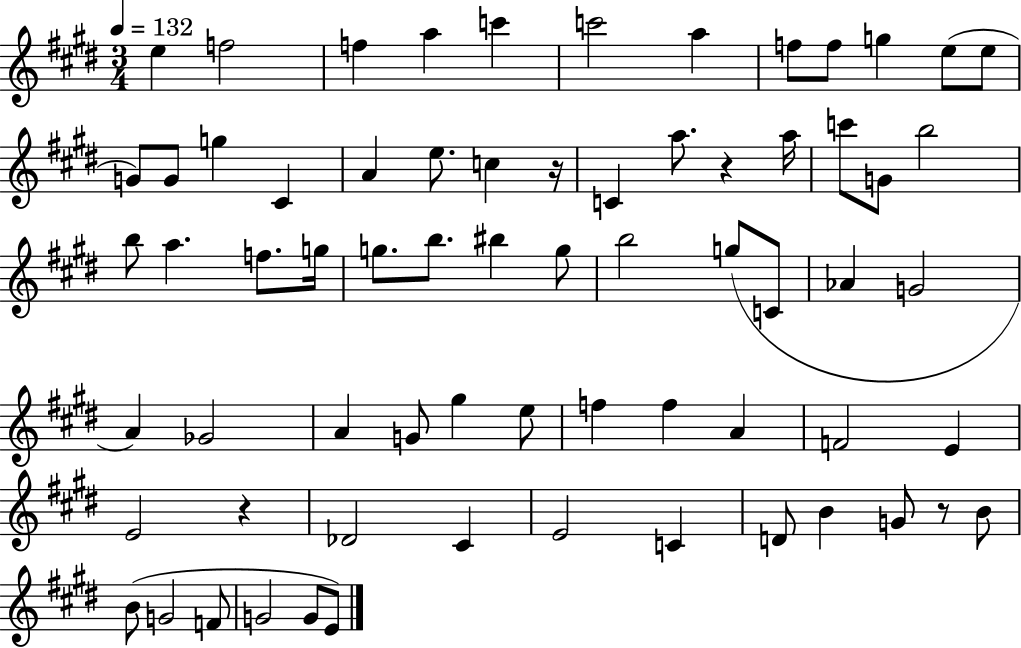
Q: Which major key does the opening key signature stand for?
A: E major